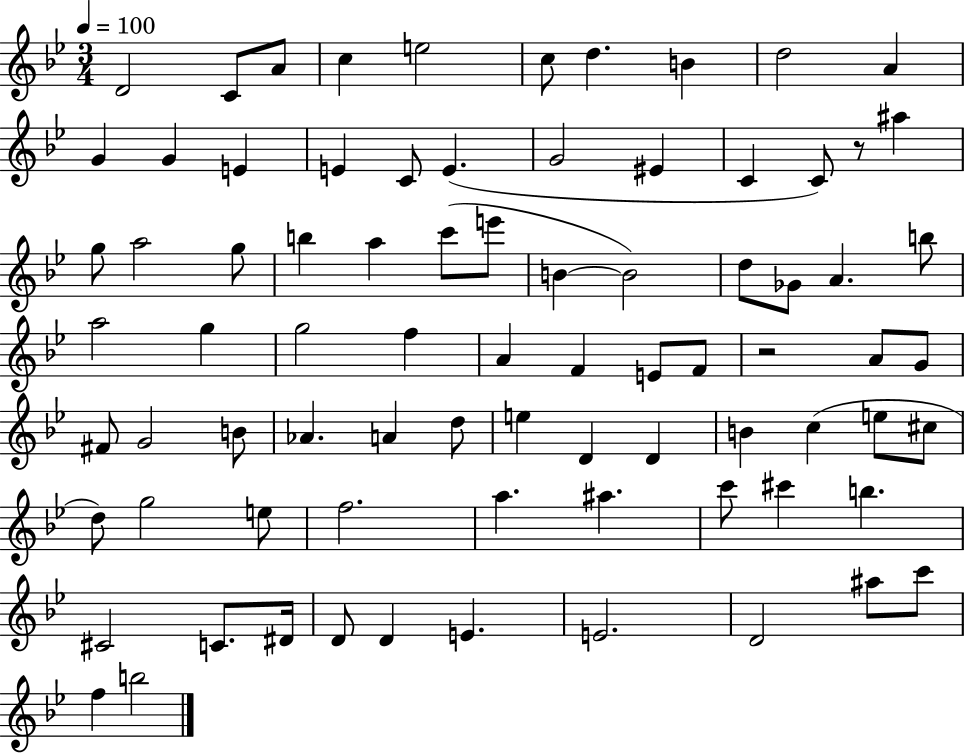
D4/h C4/e A4/e C5/q E5/h C5/e D5/q. B4/q D5/h A4/q G4/q G4/q E4/q E4/q C4/e E4/q. G4/h E#4/q C4/q C4/e R/e A#5/q G5/e A5/h G5/e B5/q A5/q C6/e E6/e B4/q B4/h D5/e Gb4/e A4/q. B5/e A5/h G5/q G5/h F5/q A4/q F4/q E4/e F4/e R/h A4/e G4/e F#4/e G4/h B4/e Ab4/q. A4/q D5/e E5/q D4/q D4/q B4/q C5/q E5/e C#5/e D5/e G5/h E5/e F5/h. A5/q. A#5/q. C6/e C#6/q B5/q. C#4/h C4/e. D#4/s D4/e D4/q E4/q. E4/h. D4/h A#5/e C6/e F5/q B5/h